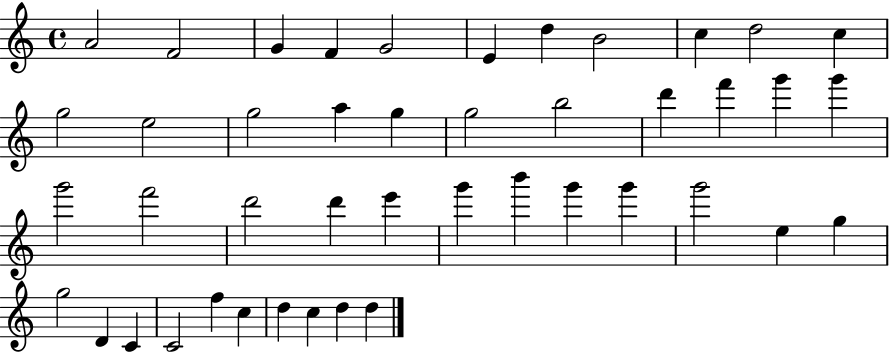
A4/h F4/h G4/q F4/q G4/h E4/q D5/q B4/h C5/q D5/h C5/q G5/h E5/h G5/h A5/q G5/q G5/h B5/h D6/q F6/q G6/q G6/q G6/h F6/h D6/h D6/q E6/q G6/q B6/q G6/q G6/q G6/h E5/q G5/q G5/h D4/q C4/q C4/h F5/q C5/q D5/q C5/q D5/q D5/q